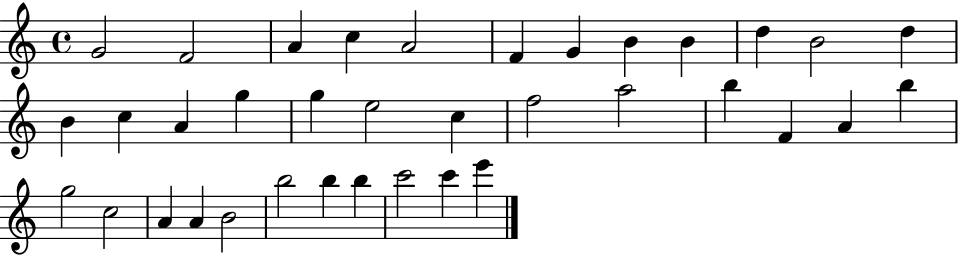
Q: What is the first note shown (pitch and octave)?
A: G4